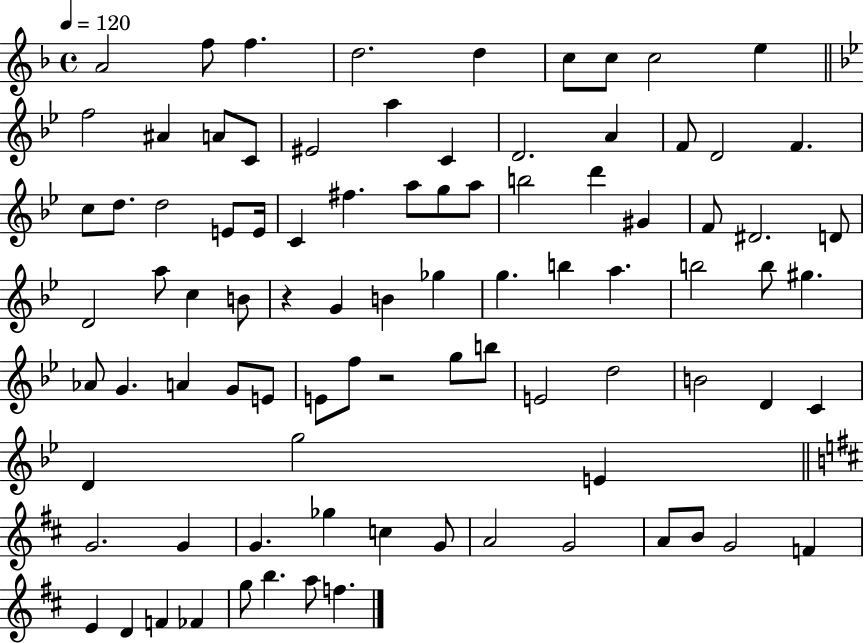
{
  \clef treble
  \time 4/4
  \defaultTimeSignature
  \key f \major
  \tempo 4 = 120
  a'2 f''8 f''4. | d''2. d''4 | c''8 c''8 c''2 e''4 | \bar "||" \break \key g \minor f''2 ais'4 a'8 c'8 | eis'2 a''4 c'4 | d'2. a'4 | f'8 d'2 f'4. | \break c''8 d''8. d''2 e'8 e'16 | c'4 fis''4. a''8 g''8 a''8 | b''2 d'''4 gis'4 | f'8 dis'2. d'8 | \break d'2 a''8 c''4 b'8 | r4 g'4 b'4 ges''4 | g''4. b''4 a''4. | b''2 b''8 gis''4. | \break aes'8 g'4. a'4 g'8 e'8 | e'8 f''8 r2 g''8 b''8 | e'2 d''2 | b'2 d'4 c'4 | \break d'4 g''2 e'4 | \bar "||" \break \key b \minor g'2. g'4 | g'4. ges''4 c''4 g'8 | a'2 g'2 | a'8 b'8 g'2 f'4 | \break e'4 d'4 f'4 fes'4 | g''8 b''4. a''8 f''4. | \bar "|."
}